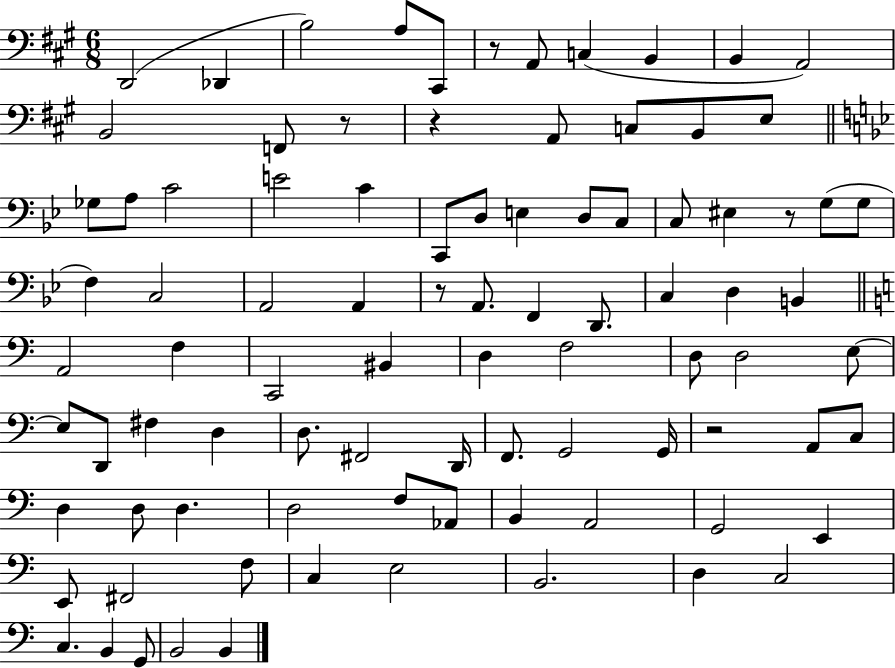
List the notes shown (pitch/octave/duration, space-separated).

D2/h Db2/q B3/h A3/e C#2/e R/e A2/e C3/q B2/q B2/q A2/h B2/h F2/e R/e R/q A2/e C3/e B2/e E3/e Gb3/e A3/e C4/h E4/h C4/q C2/e D3/e E3/q D3/e C3/e C3/e E#3/q R/e G3/e G3/e F3/q C3/h A2/h A2/q R/e A2/e. F2/q D2/e. C3/q D3/q B2/q A2/h F3/q C2/h B#2/q D3/q F3/h D3/e D3/h E3/e E3/e D2/e F#3/q D3/q D3/e. F#2/h D2/s F2/e. G2/h G2/s R/h A2/e C3/e D3/q D3/e D3/q. D3/h F3/e Ab2/e B2/q A2/h G2/h E2/q E2/e F#2/h F3/e C3/q E3/h B2/h. D3/q C3/h C3/q. B2/q G2/e B2/h B2/q